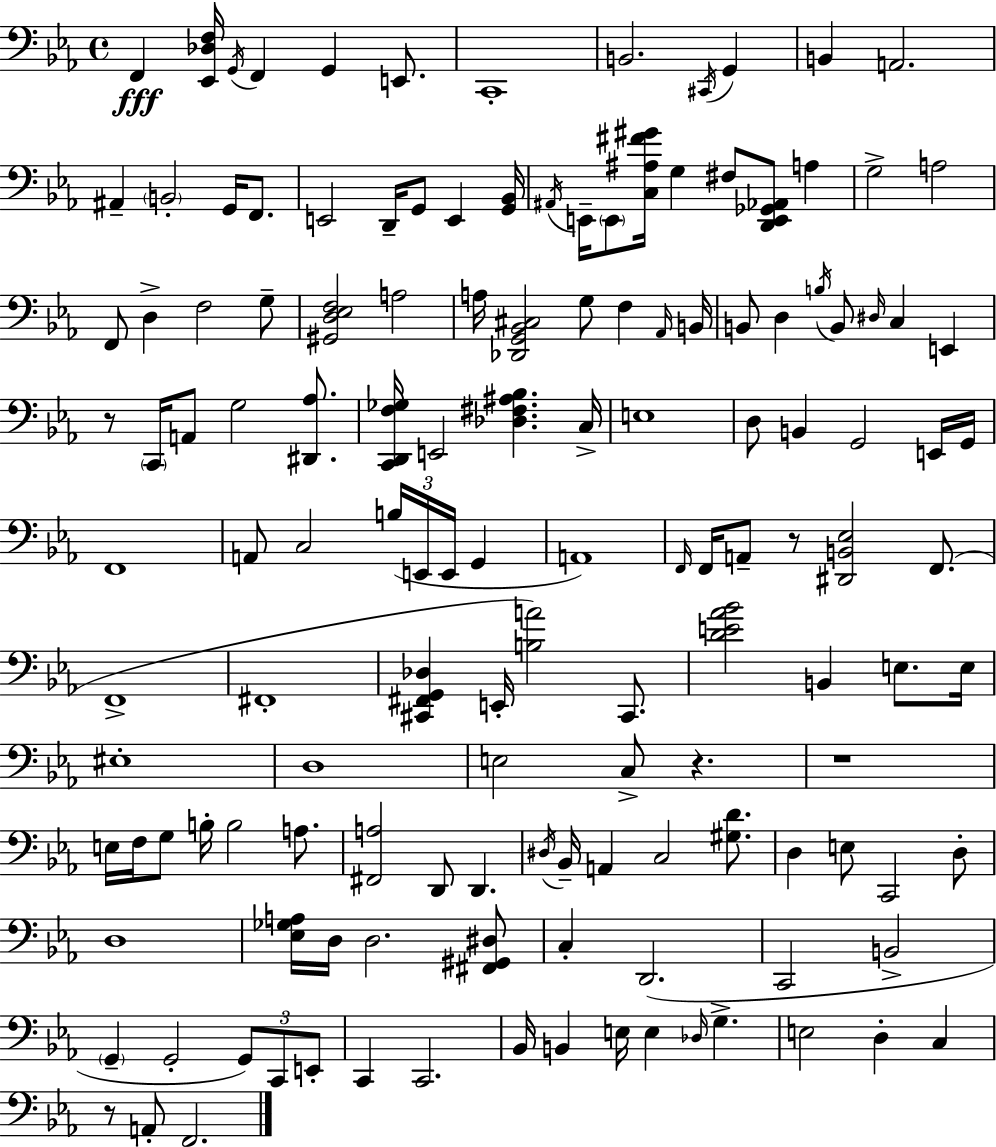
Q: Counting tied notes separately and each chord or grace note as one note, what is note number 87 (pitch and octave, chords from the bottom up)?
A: E3